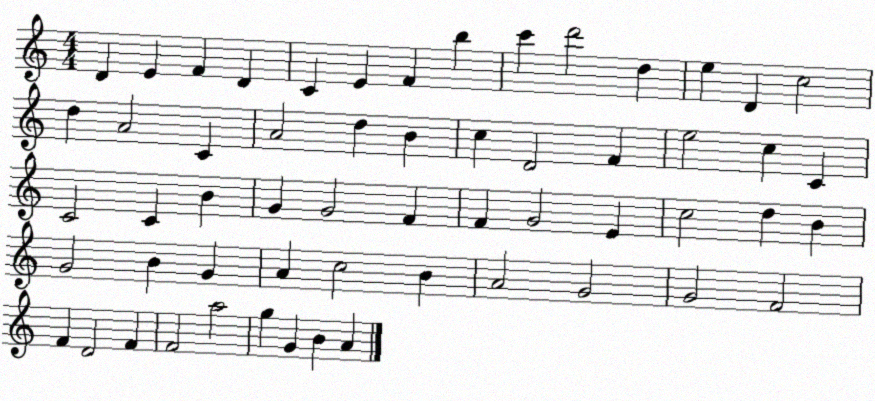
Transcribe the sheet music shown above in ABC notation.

X:1
T:
M:4/4
L:1/8
K:C
D2 E2 F2 D2 | C2 E2 F2 b2 | c'2 d'4 d2 | e2 D2 c4 |
d2 A4 C2 | A4 d2 B2 | c2 D4 F2 | e4 c2 C2 |
C4 C2 B2 | G2 G4 F2 | F2 G4 E2 | c4 d2 B2 |
G4 B2 G2 | A2 c4 B2 | A4 G4 | G4 F4 |
F2 D4 F2 | F4 a4 | g2 G2 B2 A2 |]